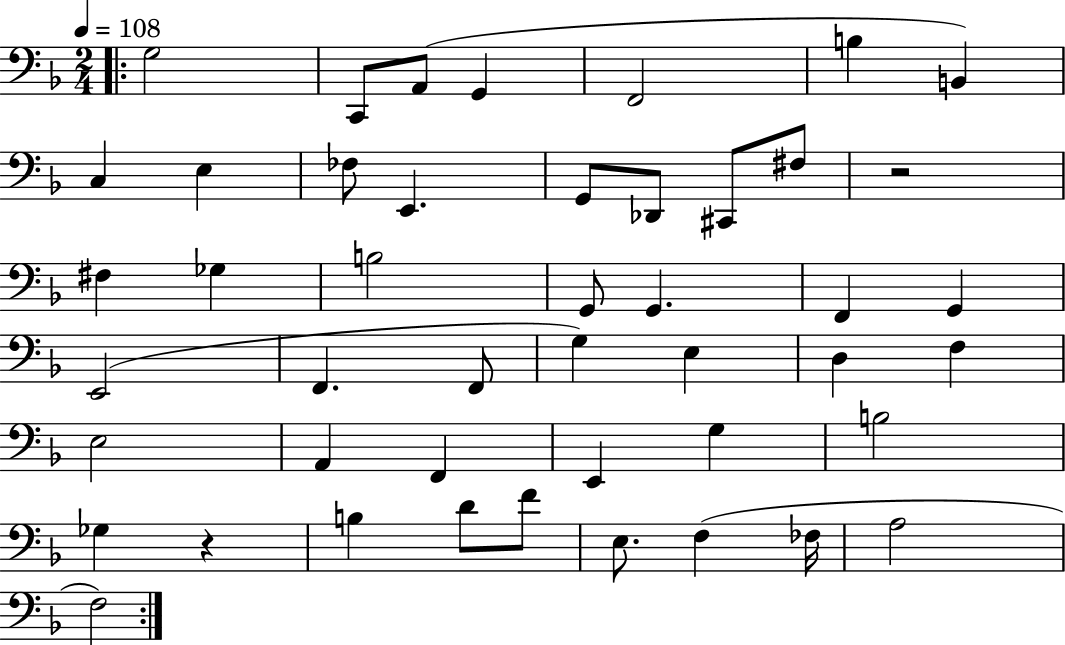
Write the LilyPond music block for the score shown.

{
  \clef bass
  \numericTimeSignature
  \time 2/4
  \key f \major
  \tempo 4 = 108
  \repeat volta 2 { \bar ".|:" g2 | c,8 a,8( g,4 | f,2 | b4 b,4) | \break c4 e4 | fes8 e,4. | g,8 des,8 cis,8 fis8 | r2 | \break fis4 ges4 | b2 | g,8 g,4. | f,4 g,4 | \break e,2( | f,4. f,8 | g4) e4 | d4 f4 | \break e2 | a,4 f,4 | e,4 g4 | b2 | \break ges4 r4 | b4 d'8 f'8 | e8. f4( fes16 | a2 | \break f2) | }
}